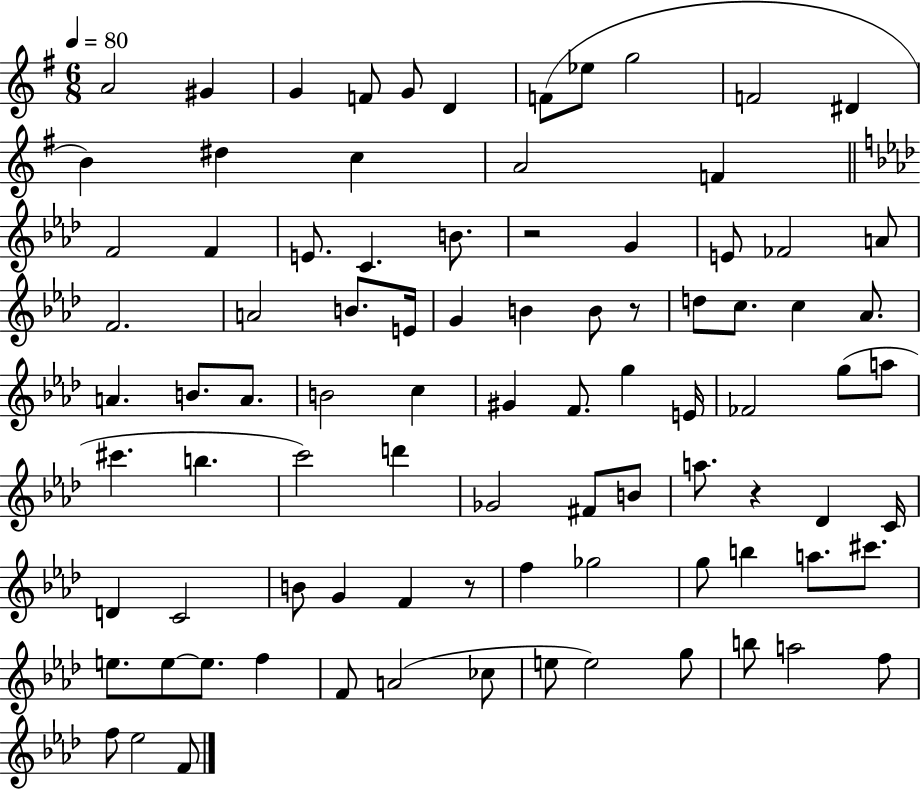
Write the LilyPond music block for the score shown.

{
  \clef treble
  \numericTimeSignature
  \time 6/8
  \key g \major
  \tempo 4 = 80
  a'2 gis'4 | g'4 f'8 g'8 d'4 | f'8( ees''8 g''2 | f'2 dis'4 | \break b'4) dis''4 c''4 | a'2 f'4 | \bar "||" \break \key aes \major f'2 f'4 | e'8. c'4. b'8. | r2 g'4 | e'8 fes'2 a'8 | \break f'2. | a'2 b'8. e'16 | g'4 b'4 b'8 r8 | d''8 c''8. c''4 aes'8. | \break a'4. b'8. a'8. | b'2 c''4 | gis'4 f'8. g''4 e'16 | fes'2 g''8( a''8 | \break cis'''4. b''4. | c'''2) d'''4 | ges'2 fis'8 b'8 | a''8. r4 des'4 c'16 | \break d'4 c'2 | b'8 g'4 f'4 r8 | f''4 ges''2 | g''8 b''4 a''8. cis'''8. | \break e''8. e''8~ e''8. f''4 | f'8 a'2( ces''8 | e''8 e''2) g''8 | b''8 a''2 f''8 | \break f''8 ees''2 f'8 | \bar "|."
}